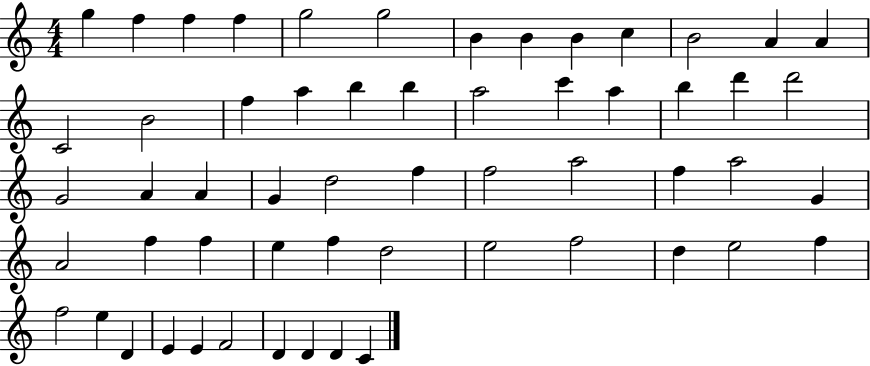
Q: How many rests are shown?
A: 0